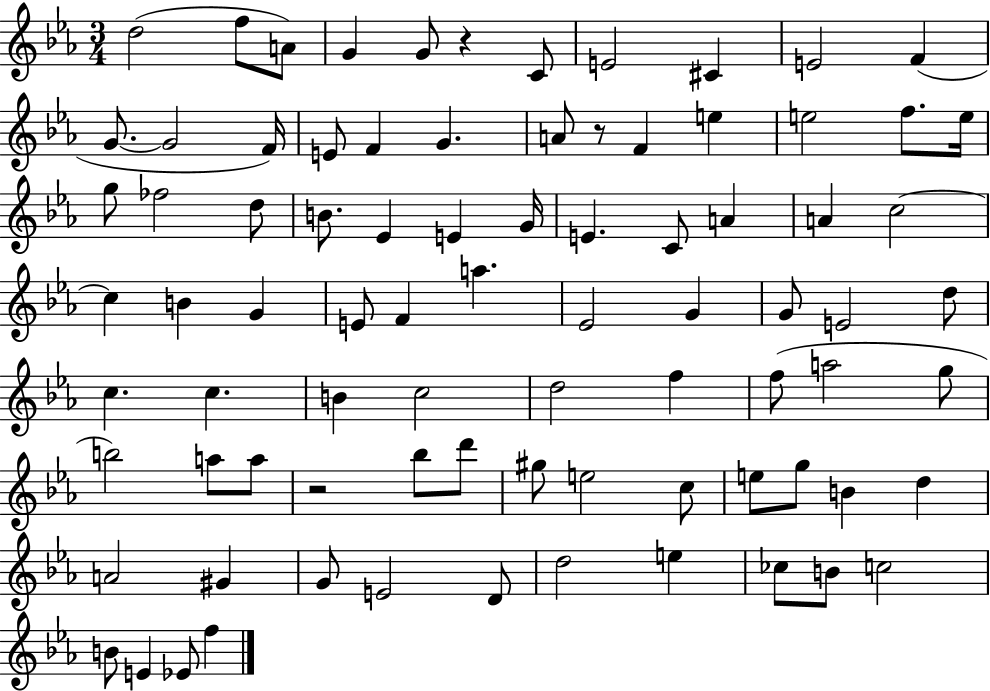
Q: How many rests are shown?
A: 3